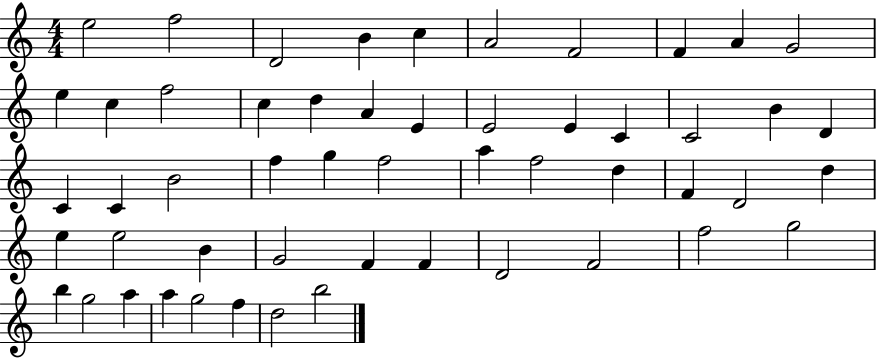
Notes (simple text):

E5/h F5/h D4/h B4/q C5/q A4/h F4/h F4/q A4/q G4/h E5/q C5/q F5/h C5/q D5/q A4/q E4/q E4/h E4/q C4/q C4/h B4/q D4/q C4/q C4/q B4/h F5/q G5/q F5/h A5/q F5/h D5/q F4/q D4/h D5/q E5/q E5/h B4/q G4/h F4/q F4/q D4/h F4/h F5/h G5/h B5/q G5/h A5/q A5/q G5/h F5/q D5/h B5/h